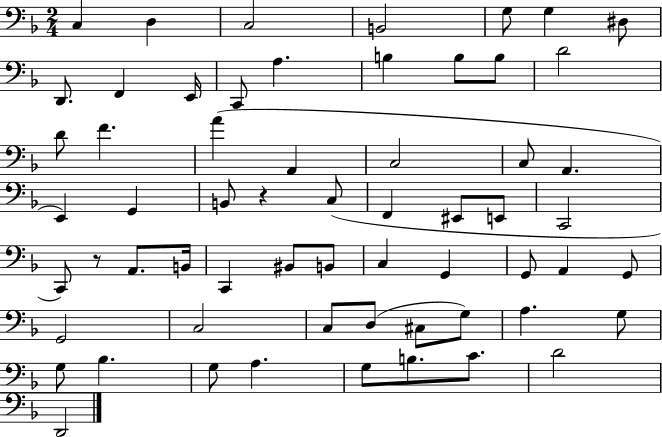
X:1
T:
M:2/4
L:1/8
K:F clef=bass
C,2 D,2 | C,4 | =B,,4 | G, G,2 ^D, |
D,,3/2 F,,2 E,,/2 | C,, A,3 | =B,2 =B, =B, | D4 |
D F3 | (A2 A,,2 | C,4 | C, A,,3 |
E,,2) G,,2 | =B,, z2 (C, | F,,2 ^E,, =E,, | C,,4 |
C,,) z A,,3/2 =B,,/2 | C,,2 ^B,, =B,, | C,2 G,,2 | G,, A,,2 G,, |
G,,4 | C,4 | C, (D, ^C, G,) | A,3 G, |
G, B,3 | G, A,3 | G, =B,3/2 C3/2 | D4 |
D,,4 |]